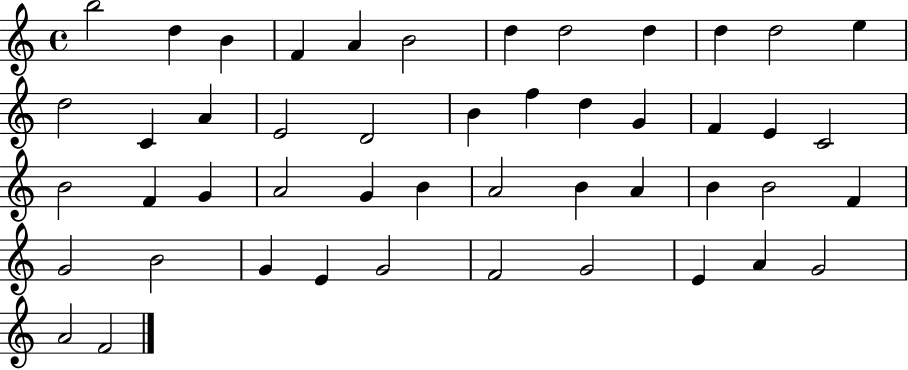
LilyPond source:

{
  \clef treble
  \time 4/4
  \defaultTimeSignature
  \key c \major
  b''2 d''4 b'4 | f'4 a'4 b'2 | d''4 d''2 d''4 | d''4 d''2 e''4 | \break d''2 c'4 a'4 | e'2 d'2 | b'4 f''4 d''4 g'4 | f'4 e'4 c'2 | \break b'2 f'4 g'4 | a'2 g'4 b'4 | a'2 b'4 a'4 | b'4 b'2 f'4 | \break g'2 b'2 | g'4 e'4 g'2 | f'2 g'2 | e'4 a'4 g'2 | \break a'2 f'2 | \bar "|."
}